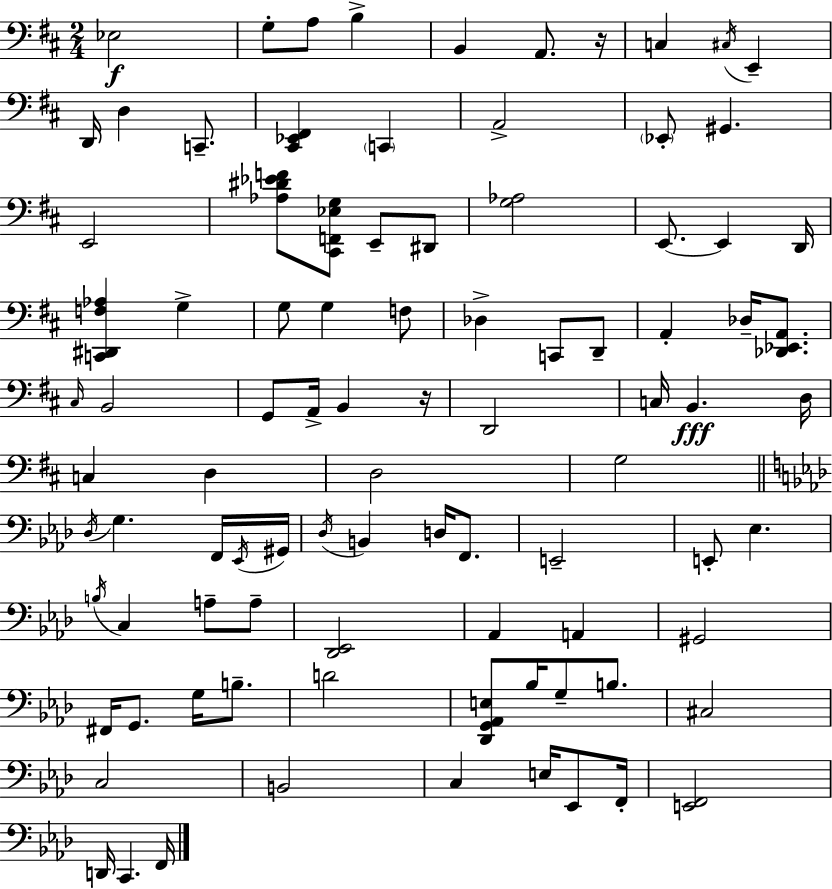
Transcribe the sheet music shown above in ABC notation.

X:1
T:
M:2/4
L:1/8
K:D clef=bass
!f!_E,4 | .G, A, !accent!B,2 | B,,2 A,,3/2 z/2 | =C,2 {/^C,/2} !tenuto!E,,2 |
D,,/2 D,2 !tenuto!=C,,3/2 | [C,,_E,,F,,]2 =C,,2 | !accent!A,,4 | ._E,, ^G,,3 |
E,,4 | [_A,^D_E=F] [C,,=F,,_E,G,] !tenuto!=E,, ^D,, | [G,_A,]4 | E,,3/2- E,,2 D,,/2 |
[=C,,^D,,=F,_A,]2 !accent!G,2 | G, G,2 =F, | !accent!_D,2 =C,, !tenuto!=D,, | .A,,2 !tenuto!_D,/2 [_D,,_E,,A,,]3/2 |
{C,/2} B,,4 | G,, !accent!A,,/2 B,,2 z/2 | D,,4 | =C,/2 !fff!B,,3 D,/2 |
=C,2 D,2 | D,4 | G,4 ||
K:Ab clef=bass
{/D,/2} G,3 F,,/2 {/E,,/2} ^G,,/2 | {/D,/2} =B,,2 =D,/2 F,,3/2 | !tenuto!=E,,4 | .=E,, _E,3 |
{/=B,/2} C,2 !tenuto!=A, !tenuto!=A, | [D,,E,,]4 | A,,2 =A,,2 | ^G,,4 |
^F,,/2 G,,3/2 G,/2 !tenuto!=B,3/2 | =D4 | [D,,G,,A,,=E,] B,/2 !tenuto!G, =B,3/2 | ^C,4 |
C,4 | =B,,4 | C,2 =E,/2 _E,, .F,,/2 | [=E,,F,,]4 |
=D,,/2 C,,3 F,,/2 |]